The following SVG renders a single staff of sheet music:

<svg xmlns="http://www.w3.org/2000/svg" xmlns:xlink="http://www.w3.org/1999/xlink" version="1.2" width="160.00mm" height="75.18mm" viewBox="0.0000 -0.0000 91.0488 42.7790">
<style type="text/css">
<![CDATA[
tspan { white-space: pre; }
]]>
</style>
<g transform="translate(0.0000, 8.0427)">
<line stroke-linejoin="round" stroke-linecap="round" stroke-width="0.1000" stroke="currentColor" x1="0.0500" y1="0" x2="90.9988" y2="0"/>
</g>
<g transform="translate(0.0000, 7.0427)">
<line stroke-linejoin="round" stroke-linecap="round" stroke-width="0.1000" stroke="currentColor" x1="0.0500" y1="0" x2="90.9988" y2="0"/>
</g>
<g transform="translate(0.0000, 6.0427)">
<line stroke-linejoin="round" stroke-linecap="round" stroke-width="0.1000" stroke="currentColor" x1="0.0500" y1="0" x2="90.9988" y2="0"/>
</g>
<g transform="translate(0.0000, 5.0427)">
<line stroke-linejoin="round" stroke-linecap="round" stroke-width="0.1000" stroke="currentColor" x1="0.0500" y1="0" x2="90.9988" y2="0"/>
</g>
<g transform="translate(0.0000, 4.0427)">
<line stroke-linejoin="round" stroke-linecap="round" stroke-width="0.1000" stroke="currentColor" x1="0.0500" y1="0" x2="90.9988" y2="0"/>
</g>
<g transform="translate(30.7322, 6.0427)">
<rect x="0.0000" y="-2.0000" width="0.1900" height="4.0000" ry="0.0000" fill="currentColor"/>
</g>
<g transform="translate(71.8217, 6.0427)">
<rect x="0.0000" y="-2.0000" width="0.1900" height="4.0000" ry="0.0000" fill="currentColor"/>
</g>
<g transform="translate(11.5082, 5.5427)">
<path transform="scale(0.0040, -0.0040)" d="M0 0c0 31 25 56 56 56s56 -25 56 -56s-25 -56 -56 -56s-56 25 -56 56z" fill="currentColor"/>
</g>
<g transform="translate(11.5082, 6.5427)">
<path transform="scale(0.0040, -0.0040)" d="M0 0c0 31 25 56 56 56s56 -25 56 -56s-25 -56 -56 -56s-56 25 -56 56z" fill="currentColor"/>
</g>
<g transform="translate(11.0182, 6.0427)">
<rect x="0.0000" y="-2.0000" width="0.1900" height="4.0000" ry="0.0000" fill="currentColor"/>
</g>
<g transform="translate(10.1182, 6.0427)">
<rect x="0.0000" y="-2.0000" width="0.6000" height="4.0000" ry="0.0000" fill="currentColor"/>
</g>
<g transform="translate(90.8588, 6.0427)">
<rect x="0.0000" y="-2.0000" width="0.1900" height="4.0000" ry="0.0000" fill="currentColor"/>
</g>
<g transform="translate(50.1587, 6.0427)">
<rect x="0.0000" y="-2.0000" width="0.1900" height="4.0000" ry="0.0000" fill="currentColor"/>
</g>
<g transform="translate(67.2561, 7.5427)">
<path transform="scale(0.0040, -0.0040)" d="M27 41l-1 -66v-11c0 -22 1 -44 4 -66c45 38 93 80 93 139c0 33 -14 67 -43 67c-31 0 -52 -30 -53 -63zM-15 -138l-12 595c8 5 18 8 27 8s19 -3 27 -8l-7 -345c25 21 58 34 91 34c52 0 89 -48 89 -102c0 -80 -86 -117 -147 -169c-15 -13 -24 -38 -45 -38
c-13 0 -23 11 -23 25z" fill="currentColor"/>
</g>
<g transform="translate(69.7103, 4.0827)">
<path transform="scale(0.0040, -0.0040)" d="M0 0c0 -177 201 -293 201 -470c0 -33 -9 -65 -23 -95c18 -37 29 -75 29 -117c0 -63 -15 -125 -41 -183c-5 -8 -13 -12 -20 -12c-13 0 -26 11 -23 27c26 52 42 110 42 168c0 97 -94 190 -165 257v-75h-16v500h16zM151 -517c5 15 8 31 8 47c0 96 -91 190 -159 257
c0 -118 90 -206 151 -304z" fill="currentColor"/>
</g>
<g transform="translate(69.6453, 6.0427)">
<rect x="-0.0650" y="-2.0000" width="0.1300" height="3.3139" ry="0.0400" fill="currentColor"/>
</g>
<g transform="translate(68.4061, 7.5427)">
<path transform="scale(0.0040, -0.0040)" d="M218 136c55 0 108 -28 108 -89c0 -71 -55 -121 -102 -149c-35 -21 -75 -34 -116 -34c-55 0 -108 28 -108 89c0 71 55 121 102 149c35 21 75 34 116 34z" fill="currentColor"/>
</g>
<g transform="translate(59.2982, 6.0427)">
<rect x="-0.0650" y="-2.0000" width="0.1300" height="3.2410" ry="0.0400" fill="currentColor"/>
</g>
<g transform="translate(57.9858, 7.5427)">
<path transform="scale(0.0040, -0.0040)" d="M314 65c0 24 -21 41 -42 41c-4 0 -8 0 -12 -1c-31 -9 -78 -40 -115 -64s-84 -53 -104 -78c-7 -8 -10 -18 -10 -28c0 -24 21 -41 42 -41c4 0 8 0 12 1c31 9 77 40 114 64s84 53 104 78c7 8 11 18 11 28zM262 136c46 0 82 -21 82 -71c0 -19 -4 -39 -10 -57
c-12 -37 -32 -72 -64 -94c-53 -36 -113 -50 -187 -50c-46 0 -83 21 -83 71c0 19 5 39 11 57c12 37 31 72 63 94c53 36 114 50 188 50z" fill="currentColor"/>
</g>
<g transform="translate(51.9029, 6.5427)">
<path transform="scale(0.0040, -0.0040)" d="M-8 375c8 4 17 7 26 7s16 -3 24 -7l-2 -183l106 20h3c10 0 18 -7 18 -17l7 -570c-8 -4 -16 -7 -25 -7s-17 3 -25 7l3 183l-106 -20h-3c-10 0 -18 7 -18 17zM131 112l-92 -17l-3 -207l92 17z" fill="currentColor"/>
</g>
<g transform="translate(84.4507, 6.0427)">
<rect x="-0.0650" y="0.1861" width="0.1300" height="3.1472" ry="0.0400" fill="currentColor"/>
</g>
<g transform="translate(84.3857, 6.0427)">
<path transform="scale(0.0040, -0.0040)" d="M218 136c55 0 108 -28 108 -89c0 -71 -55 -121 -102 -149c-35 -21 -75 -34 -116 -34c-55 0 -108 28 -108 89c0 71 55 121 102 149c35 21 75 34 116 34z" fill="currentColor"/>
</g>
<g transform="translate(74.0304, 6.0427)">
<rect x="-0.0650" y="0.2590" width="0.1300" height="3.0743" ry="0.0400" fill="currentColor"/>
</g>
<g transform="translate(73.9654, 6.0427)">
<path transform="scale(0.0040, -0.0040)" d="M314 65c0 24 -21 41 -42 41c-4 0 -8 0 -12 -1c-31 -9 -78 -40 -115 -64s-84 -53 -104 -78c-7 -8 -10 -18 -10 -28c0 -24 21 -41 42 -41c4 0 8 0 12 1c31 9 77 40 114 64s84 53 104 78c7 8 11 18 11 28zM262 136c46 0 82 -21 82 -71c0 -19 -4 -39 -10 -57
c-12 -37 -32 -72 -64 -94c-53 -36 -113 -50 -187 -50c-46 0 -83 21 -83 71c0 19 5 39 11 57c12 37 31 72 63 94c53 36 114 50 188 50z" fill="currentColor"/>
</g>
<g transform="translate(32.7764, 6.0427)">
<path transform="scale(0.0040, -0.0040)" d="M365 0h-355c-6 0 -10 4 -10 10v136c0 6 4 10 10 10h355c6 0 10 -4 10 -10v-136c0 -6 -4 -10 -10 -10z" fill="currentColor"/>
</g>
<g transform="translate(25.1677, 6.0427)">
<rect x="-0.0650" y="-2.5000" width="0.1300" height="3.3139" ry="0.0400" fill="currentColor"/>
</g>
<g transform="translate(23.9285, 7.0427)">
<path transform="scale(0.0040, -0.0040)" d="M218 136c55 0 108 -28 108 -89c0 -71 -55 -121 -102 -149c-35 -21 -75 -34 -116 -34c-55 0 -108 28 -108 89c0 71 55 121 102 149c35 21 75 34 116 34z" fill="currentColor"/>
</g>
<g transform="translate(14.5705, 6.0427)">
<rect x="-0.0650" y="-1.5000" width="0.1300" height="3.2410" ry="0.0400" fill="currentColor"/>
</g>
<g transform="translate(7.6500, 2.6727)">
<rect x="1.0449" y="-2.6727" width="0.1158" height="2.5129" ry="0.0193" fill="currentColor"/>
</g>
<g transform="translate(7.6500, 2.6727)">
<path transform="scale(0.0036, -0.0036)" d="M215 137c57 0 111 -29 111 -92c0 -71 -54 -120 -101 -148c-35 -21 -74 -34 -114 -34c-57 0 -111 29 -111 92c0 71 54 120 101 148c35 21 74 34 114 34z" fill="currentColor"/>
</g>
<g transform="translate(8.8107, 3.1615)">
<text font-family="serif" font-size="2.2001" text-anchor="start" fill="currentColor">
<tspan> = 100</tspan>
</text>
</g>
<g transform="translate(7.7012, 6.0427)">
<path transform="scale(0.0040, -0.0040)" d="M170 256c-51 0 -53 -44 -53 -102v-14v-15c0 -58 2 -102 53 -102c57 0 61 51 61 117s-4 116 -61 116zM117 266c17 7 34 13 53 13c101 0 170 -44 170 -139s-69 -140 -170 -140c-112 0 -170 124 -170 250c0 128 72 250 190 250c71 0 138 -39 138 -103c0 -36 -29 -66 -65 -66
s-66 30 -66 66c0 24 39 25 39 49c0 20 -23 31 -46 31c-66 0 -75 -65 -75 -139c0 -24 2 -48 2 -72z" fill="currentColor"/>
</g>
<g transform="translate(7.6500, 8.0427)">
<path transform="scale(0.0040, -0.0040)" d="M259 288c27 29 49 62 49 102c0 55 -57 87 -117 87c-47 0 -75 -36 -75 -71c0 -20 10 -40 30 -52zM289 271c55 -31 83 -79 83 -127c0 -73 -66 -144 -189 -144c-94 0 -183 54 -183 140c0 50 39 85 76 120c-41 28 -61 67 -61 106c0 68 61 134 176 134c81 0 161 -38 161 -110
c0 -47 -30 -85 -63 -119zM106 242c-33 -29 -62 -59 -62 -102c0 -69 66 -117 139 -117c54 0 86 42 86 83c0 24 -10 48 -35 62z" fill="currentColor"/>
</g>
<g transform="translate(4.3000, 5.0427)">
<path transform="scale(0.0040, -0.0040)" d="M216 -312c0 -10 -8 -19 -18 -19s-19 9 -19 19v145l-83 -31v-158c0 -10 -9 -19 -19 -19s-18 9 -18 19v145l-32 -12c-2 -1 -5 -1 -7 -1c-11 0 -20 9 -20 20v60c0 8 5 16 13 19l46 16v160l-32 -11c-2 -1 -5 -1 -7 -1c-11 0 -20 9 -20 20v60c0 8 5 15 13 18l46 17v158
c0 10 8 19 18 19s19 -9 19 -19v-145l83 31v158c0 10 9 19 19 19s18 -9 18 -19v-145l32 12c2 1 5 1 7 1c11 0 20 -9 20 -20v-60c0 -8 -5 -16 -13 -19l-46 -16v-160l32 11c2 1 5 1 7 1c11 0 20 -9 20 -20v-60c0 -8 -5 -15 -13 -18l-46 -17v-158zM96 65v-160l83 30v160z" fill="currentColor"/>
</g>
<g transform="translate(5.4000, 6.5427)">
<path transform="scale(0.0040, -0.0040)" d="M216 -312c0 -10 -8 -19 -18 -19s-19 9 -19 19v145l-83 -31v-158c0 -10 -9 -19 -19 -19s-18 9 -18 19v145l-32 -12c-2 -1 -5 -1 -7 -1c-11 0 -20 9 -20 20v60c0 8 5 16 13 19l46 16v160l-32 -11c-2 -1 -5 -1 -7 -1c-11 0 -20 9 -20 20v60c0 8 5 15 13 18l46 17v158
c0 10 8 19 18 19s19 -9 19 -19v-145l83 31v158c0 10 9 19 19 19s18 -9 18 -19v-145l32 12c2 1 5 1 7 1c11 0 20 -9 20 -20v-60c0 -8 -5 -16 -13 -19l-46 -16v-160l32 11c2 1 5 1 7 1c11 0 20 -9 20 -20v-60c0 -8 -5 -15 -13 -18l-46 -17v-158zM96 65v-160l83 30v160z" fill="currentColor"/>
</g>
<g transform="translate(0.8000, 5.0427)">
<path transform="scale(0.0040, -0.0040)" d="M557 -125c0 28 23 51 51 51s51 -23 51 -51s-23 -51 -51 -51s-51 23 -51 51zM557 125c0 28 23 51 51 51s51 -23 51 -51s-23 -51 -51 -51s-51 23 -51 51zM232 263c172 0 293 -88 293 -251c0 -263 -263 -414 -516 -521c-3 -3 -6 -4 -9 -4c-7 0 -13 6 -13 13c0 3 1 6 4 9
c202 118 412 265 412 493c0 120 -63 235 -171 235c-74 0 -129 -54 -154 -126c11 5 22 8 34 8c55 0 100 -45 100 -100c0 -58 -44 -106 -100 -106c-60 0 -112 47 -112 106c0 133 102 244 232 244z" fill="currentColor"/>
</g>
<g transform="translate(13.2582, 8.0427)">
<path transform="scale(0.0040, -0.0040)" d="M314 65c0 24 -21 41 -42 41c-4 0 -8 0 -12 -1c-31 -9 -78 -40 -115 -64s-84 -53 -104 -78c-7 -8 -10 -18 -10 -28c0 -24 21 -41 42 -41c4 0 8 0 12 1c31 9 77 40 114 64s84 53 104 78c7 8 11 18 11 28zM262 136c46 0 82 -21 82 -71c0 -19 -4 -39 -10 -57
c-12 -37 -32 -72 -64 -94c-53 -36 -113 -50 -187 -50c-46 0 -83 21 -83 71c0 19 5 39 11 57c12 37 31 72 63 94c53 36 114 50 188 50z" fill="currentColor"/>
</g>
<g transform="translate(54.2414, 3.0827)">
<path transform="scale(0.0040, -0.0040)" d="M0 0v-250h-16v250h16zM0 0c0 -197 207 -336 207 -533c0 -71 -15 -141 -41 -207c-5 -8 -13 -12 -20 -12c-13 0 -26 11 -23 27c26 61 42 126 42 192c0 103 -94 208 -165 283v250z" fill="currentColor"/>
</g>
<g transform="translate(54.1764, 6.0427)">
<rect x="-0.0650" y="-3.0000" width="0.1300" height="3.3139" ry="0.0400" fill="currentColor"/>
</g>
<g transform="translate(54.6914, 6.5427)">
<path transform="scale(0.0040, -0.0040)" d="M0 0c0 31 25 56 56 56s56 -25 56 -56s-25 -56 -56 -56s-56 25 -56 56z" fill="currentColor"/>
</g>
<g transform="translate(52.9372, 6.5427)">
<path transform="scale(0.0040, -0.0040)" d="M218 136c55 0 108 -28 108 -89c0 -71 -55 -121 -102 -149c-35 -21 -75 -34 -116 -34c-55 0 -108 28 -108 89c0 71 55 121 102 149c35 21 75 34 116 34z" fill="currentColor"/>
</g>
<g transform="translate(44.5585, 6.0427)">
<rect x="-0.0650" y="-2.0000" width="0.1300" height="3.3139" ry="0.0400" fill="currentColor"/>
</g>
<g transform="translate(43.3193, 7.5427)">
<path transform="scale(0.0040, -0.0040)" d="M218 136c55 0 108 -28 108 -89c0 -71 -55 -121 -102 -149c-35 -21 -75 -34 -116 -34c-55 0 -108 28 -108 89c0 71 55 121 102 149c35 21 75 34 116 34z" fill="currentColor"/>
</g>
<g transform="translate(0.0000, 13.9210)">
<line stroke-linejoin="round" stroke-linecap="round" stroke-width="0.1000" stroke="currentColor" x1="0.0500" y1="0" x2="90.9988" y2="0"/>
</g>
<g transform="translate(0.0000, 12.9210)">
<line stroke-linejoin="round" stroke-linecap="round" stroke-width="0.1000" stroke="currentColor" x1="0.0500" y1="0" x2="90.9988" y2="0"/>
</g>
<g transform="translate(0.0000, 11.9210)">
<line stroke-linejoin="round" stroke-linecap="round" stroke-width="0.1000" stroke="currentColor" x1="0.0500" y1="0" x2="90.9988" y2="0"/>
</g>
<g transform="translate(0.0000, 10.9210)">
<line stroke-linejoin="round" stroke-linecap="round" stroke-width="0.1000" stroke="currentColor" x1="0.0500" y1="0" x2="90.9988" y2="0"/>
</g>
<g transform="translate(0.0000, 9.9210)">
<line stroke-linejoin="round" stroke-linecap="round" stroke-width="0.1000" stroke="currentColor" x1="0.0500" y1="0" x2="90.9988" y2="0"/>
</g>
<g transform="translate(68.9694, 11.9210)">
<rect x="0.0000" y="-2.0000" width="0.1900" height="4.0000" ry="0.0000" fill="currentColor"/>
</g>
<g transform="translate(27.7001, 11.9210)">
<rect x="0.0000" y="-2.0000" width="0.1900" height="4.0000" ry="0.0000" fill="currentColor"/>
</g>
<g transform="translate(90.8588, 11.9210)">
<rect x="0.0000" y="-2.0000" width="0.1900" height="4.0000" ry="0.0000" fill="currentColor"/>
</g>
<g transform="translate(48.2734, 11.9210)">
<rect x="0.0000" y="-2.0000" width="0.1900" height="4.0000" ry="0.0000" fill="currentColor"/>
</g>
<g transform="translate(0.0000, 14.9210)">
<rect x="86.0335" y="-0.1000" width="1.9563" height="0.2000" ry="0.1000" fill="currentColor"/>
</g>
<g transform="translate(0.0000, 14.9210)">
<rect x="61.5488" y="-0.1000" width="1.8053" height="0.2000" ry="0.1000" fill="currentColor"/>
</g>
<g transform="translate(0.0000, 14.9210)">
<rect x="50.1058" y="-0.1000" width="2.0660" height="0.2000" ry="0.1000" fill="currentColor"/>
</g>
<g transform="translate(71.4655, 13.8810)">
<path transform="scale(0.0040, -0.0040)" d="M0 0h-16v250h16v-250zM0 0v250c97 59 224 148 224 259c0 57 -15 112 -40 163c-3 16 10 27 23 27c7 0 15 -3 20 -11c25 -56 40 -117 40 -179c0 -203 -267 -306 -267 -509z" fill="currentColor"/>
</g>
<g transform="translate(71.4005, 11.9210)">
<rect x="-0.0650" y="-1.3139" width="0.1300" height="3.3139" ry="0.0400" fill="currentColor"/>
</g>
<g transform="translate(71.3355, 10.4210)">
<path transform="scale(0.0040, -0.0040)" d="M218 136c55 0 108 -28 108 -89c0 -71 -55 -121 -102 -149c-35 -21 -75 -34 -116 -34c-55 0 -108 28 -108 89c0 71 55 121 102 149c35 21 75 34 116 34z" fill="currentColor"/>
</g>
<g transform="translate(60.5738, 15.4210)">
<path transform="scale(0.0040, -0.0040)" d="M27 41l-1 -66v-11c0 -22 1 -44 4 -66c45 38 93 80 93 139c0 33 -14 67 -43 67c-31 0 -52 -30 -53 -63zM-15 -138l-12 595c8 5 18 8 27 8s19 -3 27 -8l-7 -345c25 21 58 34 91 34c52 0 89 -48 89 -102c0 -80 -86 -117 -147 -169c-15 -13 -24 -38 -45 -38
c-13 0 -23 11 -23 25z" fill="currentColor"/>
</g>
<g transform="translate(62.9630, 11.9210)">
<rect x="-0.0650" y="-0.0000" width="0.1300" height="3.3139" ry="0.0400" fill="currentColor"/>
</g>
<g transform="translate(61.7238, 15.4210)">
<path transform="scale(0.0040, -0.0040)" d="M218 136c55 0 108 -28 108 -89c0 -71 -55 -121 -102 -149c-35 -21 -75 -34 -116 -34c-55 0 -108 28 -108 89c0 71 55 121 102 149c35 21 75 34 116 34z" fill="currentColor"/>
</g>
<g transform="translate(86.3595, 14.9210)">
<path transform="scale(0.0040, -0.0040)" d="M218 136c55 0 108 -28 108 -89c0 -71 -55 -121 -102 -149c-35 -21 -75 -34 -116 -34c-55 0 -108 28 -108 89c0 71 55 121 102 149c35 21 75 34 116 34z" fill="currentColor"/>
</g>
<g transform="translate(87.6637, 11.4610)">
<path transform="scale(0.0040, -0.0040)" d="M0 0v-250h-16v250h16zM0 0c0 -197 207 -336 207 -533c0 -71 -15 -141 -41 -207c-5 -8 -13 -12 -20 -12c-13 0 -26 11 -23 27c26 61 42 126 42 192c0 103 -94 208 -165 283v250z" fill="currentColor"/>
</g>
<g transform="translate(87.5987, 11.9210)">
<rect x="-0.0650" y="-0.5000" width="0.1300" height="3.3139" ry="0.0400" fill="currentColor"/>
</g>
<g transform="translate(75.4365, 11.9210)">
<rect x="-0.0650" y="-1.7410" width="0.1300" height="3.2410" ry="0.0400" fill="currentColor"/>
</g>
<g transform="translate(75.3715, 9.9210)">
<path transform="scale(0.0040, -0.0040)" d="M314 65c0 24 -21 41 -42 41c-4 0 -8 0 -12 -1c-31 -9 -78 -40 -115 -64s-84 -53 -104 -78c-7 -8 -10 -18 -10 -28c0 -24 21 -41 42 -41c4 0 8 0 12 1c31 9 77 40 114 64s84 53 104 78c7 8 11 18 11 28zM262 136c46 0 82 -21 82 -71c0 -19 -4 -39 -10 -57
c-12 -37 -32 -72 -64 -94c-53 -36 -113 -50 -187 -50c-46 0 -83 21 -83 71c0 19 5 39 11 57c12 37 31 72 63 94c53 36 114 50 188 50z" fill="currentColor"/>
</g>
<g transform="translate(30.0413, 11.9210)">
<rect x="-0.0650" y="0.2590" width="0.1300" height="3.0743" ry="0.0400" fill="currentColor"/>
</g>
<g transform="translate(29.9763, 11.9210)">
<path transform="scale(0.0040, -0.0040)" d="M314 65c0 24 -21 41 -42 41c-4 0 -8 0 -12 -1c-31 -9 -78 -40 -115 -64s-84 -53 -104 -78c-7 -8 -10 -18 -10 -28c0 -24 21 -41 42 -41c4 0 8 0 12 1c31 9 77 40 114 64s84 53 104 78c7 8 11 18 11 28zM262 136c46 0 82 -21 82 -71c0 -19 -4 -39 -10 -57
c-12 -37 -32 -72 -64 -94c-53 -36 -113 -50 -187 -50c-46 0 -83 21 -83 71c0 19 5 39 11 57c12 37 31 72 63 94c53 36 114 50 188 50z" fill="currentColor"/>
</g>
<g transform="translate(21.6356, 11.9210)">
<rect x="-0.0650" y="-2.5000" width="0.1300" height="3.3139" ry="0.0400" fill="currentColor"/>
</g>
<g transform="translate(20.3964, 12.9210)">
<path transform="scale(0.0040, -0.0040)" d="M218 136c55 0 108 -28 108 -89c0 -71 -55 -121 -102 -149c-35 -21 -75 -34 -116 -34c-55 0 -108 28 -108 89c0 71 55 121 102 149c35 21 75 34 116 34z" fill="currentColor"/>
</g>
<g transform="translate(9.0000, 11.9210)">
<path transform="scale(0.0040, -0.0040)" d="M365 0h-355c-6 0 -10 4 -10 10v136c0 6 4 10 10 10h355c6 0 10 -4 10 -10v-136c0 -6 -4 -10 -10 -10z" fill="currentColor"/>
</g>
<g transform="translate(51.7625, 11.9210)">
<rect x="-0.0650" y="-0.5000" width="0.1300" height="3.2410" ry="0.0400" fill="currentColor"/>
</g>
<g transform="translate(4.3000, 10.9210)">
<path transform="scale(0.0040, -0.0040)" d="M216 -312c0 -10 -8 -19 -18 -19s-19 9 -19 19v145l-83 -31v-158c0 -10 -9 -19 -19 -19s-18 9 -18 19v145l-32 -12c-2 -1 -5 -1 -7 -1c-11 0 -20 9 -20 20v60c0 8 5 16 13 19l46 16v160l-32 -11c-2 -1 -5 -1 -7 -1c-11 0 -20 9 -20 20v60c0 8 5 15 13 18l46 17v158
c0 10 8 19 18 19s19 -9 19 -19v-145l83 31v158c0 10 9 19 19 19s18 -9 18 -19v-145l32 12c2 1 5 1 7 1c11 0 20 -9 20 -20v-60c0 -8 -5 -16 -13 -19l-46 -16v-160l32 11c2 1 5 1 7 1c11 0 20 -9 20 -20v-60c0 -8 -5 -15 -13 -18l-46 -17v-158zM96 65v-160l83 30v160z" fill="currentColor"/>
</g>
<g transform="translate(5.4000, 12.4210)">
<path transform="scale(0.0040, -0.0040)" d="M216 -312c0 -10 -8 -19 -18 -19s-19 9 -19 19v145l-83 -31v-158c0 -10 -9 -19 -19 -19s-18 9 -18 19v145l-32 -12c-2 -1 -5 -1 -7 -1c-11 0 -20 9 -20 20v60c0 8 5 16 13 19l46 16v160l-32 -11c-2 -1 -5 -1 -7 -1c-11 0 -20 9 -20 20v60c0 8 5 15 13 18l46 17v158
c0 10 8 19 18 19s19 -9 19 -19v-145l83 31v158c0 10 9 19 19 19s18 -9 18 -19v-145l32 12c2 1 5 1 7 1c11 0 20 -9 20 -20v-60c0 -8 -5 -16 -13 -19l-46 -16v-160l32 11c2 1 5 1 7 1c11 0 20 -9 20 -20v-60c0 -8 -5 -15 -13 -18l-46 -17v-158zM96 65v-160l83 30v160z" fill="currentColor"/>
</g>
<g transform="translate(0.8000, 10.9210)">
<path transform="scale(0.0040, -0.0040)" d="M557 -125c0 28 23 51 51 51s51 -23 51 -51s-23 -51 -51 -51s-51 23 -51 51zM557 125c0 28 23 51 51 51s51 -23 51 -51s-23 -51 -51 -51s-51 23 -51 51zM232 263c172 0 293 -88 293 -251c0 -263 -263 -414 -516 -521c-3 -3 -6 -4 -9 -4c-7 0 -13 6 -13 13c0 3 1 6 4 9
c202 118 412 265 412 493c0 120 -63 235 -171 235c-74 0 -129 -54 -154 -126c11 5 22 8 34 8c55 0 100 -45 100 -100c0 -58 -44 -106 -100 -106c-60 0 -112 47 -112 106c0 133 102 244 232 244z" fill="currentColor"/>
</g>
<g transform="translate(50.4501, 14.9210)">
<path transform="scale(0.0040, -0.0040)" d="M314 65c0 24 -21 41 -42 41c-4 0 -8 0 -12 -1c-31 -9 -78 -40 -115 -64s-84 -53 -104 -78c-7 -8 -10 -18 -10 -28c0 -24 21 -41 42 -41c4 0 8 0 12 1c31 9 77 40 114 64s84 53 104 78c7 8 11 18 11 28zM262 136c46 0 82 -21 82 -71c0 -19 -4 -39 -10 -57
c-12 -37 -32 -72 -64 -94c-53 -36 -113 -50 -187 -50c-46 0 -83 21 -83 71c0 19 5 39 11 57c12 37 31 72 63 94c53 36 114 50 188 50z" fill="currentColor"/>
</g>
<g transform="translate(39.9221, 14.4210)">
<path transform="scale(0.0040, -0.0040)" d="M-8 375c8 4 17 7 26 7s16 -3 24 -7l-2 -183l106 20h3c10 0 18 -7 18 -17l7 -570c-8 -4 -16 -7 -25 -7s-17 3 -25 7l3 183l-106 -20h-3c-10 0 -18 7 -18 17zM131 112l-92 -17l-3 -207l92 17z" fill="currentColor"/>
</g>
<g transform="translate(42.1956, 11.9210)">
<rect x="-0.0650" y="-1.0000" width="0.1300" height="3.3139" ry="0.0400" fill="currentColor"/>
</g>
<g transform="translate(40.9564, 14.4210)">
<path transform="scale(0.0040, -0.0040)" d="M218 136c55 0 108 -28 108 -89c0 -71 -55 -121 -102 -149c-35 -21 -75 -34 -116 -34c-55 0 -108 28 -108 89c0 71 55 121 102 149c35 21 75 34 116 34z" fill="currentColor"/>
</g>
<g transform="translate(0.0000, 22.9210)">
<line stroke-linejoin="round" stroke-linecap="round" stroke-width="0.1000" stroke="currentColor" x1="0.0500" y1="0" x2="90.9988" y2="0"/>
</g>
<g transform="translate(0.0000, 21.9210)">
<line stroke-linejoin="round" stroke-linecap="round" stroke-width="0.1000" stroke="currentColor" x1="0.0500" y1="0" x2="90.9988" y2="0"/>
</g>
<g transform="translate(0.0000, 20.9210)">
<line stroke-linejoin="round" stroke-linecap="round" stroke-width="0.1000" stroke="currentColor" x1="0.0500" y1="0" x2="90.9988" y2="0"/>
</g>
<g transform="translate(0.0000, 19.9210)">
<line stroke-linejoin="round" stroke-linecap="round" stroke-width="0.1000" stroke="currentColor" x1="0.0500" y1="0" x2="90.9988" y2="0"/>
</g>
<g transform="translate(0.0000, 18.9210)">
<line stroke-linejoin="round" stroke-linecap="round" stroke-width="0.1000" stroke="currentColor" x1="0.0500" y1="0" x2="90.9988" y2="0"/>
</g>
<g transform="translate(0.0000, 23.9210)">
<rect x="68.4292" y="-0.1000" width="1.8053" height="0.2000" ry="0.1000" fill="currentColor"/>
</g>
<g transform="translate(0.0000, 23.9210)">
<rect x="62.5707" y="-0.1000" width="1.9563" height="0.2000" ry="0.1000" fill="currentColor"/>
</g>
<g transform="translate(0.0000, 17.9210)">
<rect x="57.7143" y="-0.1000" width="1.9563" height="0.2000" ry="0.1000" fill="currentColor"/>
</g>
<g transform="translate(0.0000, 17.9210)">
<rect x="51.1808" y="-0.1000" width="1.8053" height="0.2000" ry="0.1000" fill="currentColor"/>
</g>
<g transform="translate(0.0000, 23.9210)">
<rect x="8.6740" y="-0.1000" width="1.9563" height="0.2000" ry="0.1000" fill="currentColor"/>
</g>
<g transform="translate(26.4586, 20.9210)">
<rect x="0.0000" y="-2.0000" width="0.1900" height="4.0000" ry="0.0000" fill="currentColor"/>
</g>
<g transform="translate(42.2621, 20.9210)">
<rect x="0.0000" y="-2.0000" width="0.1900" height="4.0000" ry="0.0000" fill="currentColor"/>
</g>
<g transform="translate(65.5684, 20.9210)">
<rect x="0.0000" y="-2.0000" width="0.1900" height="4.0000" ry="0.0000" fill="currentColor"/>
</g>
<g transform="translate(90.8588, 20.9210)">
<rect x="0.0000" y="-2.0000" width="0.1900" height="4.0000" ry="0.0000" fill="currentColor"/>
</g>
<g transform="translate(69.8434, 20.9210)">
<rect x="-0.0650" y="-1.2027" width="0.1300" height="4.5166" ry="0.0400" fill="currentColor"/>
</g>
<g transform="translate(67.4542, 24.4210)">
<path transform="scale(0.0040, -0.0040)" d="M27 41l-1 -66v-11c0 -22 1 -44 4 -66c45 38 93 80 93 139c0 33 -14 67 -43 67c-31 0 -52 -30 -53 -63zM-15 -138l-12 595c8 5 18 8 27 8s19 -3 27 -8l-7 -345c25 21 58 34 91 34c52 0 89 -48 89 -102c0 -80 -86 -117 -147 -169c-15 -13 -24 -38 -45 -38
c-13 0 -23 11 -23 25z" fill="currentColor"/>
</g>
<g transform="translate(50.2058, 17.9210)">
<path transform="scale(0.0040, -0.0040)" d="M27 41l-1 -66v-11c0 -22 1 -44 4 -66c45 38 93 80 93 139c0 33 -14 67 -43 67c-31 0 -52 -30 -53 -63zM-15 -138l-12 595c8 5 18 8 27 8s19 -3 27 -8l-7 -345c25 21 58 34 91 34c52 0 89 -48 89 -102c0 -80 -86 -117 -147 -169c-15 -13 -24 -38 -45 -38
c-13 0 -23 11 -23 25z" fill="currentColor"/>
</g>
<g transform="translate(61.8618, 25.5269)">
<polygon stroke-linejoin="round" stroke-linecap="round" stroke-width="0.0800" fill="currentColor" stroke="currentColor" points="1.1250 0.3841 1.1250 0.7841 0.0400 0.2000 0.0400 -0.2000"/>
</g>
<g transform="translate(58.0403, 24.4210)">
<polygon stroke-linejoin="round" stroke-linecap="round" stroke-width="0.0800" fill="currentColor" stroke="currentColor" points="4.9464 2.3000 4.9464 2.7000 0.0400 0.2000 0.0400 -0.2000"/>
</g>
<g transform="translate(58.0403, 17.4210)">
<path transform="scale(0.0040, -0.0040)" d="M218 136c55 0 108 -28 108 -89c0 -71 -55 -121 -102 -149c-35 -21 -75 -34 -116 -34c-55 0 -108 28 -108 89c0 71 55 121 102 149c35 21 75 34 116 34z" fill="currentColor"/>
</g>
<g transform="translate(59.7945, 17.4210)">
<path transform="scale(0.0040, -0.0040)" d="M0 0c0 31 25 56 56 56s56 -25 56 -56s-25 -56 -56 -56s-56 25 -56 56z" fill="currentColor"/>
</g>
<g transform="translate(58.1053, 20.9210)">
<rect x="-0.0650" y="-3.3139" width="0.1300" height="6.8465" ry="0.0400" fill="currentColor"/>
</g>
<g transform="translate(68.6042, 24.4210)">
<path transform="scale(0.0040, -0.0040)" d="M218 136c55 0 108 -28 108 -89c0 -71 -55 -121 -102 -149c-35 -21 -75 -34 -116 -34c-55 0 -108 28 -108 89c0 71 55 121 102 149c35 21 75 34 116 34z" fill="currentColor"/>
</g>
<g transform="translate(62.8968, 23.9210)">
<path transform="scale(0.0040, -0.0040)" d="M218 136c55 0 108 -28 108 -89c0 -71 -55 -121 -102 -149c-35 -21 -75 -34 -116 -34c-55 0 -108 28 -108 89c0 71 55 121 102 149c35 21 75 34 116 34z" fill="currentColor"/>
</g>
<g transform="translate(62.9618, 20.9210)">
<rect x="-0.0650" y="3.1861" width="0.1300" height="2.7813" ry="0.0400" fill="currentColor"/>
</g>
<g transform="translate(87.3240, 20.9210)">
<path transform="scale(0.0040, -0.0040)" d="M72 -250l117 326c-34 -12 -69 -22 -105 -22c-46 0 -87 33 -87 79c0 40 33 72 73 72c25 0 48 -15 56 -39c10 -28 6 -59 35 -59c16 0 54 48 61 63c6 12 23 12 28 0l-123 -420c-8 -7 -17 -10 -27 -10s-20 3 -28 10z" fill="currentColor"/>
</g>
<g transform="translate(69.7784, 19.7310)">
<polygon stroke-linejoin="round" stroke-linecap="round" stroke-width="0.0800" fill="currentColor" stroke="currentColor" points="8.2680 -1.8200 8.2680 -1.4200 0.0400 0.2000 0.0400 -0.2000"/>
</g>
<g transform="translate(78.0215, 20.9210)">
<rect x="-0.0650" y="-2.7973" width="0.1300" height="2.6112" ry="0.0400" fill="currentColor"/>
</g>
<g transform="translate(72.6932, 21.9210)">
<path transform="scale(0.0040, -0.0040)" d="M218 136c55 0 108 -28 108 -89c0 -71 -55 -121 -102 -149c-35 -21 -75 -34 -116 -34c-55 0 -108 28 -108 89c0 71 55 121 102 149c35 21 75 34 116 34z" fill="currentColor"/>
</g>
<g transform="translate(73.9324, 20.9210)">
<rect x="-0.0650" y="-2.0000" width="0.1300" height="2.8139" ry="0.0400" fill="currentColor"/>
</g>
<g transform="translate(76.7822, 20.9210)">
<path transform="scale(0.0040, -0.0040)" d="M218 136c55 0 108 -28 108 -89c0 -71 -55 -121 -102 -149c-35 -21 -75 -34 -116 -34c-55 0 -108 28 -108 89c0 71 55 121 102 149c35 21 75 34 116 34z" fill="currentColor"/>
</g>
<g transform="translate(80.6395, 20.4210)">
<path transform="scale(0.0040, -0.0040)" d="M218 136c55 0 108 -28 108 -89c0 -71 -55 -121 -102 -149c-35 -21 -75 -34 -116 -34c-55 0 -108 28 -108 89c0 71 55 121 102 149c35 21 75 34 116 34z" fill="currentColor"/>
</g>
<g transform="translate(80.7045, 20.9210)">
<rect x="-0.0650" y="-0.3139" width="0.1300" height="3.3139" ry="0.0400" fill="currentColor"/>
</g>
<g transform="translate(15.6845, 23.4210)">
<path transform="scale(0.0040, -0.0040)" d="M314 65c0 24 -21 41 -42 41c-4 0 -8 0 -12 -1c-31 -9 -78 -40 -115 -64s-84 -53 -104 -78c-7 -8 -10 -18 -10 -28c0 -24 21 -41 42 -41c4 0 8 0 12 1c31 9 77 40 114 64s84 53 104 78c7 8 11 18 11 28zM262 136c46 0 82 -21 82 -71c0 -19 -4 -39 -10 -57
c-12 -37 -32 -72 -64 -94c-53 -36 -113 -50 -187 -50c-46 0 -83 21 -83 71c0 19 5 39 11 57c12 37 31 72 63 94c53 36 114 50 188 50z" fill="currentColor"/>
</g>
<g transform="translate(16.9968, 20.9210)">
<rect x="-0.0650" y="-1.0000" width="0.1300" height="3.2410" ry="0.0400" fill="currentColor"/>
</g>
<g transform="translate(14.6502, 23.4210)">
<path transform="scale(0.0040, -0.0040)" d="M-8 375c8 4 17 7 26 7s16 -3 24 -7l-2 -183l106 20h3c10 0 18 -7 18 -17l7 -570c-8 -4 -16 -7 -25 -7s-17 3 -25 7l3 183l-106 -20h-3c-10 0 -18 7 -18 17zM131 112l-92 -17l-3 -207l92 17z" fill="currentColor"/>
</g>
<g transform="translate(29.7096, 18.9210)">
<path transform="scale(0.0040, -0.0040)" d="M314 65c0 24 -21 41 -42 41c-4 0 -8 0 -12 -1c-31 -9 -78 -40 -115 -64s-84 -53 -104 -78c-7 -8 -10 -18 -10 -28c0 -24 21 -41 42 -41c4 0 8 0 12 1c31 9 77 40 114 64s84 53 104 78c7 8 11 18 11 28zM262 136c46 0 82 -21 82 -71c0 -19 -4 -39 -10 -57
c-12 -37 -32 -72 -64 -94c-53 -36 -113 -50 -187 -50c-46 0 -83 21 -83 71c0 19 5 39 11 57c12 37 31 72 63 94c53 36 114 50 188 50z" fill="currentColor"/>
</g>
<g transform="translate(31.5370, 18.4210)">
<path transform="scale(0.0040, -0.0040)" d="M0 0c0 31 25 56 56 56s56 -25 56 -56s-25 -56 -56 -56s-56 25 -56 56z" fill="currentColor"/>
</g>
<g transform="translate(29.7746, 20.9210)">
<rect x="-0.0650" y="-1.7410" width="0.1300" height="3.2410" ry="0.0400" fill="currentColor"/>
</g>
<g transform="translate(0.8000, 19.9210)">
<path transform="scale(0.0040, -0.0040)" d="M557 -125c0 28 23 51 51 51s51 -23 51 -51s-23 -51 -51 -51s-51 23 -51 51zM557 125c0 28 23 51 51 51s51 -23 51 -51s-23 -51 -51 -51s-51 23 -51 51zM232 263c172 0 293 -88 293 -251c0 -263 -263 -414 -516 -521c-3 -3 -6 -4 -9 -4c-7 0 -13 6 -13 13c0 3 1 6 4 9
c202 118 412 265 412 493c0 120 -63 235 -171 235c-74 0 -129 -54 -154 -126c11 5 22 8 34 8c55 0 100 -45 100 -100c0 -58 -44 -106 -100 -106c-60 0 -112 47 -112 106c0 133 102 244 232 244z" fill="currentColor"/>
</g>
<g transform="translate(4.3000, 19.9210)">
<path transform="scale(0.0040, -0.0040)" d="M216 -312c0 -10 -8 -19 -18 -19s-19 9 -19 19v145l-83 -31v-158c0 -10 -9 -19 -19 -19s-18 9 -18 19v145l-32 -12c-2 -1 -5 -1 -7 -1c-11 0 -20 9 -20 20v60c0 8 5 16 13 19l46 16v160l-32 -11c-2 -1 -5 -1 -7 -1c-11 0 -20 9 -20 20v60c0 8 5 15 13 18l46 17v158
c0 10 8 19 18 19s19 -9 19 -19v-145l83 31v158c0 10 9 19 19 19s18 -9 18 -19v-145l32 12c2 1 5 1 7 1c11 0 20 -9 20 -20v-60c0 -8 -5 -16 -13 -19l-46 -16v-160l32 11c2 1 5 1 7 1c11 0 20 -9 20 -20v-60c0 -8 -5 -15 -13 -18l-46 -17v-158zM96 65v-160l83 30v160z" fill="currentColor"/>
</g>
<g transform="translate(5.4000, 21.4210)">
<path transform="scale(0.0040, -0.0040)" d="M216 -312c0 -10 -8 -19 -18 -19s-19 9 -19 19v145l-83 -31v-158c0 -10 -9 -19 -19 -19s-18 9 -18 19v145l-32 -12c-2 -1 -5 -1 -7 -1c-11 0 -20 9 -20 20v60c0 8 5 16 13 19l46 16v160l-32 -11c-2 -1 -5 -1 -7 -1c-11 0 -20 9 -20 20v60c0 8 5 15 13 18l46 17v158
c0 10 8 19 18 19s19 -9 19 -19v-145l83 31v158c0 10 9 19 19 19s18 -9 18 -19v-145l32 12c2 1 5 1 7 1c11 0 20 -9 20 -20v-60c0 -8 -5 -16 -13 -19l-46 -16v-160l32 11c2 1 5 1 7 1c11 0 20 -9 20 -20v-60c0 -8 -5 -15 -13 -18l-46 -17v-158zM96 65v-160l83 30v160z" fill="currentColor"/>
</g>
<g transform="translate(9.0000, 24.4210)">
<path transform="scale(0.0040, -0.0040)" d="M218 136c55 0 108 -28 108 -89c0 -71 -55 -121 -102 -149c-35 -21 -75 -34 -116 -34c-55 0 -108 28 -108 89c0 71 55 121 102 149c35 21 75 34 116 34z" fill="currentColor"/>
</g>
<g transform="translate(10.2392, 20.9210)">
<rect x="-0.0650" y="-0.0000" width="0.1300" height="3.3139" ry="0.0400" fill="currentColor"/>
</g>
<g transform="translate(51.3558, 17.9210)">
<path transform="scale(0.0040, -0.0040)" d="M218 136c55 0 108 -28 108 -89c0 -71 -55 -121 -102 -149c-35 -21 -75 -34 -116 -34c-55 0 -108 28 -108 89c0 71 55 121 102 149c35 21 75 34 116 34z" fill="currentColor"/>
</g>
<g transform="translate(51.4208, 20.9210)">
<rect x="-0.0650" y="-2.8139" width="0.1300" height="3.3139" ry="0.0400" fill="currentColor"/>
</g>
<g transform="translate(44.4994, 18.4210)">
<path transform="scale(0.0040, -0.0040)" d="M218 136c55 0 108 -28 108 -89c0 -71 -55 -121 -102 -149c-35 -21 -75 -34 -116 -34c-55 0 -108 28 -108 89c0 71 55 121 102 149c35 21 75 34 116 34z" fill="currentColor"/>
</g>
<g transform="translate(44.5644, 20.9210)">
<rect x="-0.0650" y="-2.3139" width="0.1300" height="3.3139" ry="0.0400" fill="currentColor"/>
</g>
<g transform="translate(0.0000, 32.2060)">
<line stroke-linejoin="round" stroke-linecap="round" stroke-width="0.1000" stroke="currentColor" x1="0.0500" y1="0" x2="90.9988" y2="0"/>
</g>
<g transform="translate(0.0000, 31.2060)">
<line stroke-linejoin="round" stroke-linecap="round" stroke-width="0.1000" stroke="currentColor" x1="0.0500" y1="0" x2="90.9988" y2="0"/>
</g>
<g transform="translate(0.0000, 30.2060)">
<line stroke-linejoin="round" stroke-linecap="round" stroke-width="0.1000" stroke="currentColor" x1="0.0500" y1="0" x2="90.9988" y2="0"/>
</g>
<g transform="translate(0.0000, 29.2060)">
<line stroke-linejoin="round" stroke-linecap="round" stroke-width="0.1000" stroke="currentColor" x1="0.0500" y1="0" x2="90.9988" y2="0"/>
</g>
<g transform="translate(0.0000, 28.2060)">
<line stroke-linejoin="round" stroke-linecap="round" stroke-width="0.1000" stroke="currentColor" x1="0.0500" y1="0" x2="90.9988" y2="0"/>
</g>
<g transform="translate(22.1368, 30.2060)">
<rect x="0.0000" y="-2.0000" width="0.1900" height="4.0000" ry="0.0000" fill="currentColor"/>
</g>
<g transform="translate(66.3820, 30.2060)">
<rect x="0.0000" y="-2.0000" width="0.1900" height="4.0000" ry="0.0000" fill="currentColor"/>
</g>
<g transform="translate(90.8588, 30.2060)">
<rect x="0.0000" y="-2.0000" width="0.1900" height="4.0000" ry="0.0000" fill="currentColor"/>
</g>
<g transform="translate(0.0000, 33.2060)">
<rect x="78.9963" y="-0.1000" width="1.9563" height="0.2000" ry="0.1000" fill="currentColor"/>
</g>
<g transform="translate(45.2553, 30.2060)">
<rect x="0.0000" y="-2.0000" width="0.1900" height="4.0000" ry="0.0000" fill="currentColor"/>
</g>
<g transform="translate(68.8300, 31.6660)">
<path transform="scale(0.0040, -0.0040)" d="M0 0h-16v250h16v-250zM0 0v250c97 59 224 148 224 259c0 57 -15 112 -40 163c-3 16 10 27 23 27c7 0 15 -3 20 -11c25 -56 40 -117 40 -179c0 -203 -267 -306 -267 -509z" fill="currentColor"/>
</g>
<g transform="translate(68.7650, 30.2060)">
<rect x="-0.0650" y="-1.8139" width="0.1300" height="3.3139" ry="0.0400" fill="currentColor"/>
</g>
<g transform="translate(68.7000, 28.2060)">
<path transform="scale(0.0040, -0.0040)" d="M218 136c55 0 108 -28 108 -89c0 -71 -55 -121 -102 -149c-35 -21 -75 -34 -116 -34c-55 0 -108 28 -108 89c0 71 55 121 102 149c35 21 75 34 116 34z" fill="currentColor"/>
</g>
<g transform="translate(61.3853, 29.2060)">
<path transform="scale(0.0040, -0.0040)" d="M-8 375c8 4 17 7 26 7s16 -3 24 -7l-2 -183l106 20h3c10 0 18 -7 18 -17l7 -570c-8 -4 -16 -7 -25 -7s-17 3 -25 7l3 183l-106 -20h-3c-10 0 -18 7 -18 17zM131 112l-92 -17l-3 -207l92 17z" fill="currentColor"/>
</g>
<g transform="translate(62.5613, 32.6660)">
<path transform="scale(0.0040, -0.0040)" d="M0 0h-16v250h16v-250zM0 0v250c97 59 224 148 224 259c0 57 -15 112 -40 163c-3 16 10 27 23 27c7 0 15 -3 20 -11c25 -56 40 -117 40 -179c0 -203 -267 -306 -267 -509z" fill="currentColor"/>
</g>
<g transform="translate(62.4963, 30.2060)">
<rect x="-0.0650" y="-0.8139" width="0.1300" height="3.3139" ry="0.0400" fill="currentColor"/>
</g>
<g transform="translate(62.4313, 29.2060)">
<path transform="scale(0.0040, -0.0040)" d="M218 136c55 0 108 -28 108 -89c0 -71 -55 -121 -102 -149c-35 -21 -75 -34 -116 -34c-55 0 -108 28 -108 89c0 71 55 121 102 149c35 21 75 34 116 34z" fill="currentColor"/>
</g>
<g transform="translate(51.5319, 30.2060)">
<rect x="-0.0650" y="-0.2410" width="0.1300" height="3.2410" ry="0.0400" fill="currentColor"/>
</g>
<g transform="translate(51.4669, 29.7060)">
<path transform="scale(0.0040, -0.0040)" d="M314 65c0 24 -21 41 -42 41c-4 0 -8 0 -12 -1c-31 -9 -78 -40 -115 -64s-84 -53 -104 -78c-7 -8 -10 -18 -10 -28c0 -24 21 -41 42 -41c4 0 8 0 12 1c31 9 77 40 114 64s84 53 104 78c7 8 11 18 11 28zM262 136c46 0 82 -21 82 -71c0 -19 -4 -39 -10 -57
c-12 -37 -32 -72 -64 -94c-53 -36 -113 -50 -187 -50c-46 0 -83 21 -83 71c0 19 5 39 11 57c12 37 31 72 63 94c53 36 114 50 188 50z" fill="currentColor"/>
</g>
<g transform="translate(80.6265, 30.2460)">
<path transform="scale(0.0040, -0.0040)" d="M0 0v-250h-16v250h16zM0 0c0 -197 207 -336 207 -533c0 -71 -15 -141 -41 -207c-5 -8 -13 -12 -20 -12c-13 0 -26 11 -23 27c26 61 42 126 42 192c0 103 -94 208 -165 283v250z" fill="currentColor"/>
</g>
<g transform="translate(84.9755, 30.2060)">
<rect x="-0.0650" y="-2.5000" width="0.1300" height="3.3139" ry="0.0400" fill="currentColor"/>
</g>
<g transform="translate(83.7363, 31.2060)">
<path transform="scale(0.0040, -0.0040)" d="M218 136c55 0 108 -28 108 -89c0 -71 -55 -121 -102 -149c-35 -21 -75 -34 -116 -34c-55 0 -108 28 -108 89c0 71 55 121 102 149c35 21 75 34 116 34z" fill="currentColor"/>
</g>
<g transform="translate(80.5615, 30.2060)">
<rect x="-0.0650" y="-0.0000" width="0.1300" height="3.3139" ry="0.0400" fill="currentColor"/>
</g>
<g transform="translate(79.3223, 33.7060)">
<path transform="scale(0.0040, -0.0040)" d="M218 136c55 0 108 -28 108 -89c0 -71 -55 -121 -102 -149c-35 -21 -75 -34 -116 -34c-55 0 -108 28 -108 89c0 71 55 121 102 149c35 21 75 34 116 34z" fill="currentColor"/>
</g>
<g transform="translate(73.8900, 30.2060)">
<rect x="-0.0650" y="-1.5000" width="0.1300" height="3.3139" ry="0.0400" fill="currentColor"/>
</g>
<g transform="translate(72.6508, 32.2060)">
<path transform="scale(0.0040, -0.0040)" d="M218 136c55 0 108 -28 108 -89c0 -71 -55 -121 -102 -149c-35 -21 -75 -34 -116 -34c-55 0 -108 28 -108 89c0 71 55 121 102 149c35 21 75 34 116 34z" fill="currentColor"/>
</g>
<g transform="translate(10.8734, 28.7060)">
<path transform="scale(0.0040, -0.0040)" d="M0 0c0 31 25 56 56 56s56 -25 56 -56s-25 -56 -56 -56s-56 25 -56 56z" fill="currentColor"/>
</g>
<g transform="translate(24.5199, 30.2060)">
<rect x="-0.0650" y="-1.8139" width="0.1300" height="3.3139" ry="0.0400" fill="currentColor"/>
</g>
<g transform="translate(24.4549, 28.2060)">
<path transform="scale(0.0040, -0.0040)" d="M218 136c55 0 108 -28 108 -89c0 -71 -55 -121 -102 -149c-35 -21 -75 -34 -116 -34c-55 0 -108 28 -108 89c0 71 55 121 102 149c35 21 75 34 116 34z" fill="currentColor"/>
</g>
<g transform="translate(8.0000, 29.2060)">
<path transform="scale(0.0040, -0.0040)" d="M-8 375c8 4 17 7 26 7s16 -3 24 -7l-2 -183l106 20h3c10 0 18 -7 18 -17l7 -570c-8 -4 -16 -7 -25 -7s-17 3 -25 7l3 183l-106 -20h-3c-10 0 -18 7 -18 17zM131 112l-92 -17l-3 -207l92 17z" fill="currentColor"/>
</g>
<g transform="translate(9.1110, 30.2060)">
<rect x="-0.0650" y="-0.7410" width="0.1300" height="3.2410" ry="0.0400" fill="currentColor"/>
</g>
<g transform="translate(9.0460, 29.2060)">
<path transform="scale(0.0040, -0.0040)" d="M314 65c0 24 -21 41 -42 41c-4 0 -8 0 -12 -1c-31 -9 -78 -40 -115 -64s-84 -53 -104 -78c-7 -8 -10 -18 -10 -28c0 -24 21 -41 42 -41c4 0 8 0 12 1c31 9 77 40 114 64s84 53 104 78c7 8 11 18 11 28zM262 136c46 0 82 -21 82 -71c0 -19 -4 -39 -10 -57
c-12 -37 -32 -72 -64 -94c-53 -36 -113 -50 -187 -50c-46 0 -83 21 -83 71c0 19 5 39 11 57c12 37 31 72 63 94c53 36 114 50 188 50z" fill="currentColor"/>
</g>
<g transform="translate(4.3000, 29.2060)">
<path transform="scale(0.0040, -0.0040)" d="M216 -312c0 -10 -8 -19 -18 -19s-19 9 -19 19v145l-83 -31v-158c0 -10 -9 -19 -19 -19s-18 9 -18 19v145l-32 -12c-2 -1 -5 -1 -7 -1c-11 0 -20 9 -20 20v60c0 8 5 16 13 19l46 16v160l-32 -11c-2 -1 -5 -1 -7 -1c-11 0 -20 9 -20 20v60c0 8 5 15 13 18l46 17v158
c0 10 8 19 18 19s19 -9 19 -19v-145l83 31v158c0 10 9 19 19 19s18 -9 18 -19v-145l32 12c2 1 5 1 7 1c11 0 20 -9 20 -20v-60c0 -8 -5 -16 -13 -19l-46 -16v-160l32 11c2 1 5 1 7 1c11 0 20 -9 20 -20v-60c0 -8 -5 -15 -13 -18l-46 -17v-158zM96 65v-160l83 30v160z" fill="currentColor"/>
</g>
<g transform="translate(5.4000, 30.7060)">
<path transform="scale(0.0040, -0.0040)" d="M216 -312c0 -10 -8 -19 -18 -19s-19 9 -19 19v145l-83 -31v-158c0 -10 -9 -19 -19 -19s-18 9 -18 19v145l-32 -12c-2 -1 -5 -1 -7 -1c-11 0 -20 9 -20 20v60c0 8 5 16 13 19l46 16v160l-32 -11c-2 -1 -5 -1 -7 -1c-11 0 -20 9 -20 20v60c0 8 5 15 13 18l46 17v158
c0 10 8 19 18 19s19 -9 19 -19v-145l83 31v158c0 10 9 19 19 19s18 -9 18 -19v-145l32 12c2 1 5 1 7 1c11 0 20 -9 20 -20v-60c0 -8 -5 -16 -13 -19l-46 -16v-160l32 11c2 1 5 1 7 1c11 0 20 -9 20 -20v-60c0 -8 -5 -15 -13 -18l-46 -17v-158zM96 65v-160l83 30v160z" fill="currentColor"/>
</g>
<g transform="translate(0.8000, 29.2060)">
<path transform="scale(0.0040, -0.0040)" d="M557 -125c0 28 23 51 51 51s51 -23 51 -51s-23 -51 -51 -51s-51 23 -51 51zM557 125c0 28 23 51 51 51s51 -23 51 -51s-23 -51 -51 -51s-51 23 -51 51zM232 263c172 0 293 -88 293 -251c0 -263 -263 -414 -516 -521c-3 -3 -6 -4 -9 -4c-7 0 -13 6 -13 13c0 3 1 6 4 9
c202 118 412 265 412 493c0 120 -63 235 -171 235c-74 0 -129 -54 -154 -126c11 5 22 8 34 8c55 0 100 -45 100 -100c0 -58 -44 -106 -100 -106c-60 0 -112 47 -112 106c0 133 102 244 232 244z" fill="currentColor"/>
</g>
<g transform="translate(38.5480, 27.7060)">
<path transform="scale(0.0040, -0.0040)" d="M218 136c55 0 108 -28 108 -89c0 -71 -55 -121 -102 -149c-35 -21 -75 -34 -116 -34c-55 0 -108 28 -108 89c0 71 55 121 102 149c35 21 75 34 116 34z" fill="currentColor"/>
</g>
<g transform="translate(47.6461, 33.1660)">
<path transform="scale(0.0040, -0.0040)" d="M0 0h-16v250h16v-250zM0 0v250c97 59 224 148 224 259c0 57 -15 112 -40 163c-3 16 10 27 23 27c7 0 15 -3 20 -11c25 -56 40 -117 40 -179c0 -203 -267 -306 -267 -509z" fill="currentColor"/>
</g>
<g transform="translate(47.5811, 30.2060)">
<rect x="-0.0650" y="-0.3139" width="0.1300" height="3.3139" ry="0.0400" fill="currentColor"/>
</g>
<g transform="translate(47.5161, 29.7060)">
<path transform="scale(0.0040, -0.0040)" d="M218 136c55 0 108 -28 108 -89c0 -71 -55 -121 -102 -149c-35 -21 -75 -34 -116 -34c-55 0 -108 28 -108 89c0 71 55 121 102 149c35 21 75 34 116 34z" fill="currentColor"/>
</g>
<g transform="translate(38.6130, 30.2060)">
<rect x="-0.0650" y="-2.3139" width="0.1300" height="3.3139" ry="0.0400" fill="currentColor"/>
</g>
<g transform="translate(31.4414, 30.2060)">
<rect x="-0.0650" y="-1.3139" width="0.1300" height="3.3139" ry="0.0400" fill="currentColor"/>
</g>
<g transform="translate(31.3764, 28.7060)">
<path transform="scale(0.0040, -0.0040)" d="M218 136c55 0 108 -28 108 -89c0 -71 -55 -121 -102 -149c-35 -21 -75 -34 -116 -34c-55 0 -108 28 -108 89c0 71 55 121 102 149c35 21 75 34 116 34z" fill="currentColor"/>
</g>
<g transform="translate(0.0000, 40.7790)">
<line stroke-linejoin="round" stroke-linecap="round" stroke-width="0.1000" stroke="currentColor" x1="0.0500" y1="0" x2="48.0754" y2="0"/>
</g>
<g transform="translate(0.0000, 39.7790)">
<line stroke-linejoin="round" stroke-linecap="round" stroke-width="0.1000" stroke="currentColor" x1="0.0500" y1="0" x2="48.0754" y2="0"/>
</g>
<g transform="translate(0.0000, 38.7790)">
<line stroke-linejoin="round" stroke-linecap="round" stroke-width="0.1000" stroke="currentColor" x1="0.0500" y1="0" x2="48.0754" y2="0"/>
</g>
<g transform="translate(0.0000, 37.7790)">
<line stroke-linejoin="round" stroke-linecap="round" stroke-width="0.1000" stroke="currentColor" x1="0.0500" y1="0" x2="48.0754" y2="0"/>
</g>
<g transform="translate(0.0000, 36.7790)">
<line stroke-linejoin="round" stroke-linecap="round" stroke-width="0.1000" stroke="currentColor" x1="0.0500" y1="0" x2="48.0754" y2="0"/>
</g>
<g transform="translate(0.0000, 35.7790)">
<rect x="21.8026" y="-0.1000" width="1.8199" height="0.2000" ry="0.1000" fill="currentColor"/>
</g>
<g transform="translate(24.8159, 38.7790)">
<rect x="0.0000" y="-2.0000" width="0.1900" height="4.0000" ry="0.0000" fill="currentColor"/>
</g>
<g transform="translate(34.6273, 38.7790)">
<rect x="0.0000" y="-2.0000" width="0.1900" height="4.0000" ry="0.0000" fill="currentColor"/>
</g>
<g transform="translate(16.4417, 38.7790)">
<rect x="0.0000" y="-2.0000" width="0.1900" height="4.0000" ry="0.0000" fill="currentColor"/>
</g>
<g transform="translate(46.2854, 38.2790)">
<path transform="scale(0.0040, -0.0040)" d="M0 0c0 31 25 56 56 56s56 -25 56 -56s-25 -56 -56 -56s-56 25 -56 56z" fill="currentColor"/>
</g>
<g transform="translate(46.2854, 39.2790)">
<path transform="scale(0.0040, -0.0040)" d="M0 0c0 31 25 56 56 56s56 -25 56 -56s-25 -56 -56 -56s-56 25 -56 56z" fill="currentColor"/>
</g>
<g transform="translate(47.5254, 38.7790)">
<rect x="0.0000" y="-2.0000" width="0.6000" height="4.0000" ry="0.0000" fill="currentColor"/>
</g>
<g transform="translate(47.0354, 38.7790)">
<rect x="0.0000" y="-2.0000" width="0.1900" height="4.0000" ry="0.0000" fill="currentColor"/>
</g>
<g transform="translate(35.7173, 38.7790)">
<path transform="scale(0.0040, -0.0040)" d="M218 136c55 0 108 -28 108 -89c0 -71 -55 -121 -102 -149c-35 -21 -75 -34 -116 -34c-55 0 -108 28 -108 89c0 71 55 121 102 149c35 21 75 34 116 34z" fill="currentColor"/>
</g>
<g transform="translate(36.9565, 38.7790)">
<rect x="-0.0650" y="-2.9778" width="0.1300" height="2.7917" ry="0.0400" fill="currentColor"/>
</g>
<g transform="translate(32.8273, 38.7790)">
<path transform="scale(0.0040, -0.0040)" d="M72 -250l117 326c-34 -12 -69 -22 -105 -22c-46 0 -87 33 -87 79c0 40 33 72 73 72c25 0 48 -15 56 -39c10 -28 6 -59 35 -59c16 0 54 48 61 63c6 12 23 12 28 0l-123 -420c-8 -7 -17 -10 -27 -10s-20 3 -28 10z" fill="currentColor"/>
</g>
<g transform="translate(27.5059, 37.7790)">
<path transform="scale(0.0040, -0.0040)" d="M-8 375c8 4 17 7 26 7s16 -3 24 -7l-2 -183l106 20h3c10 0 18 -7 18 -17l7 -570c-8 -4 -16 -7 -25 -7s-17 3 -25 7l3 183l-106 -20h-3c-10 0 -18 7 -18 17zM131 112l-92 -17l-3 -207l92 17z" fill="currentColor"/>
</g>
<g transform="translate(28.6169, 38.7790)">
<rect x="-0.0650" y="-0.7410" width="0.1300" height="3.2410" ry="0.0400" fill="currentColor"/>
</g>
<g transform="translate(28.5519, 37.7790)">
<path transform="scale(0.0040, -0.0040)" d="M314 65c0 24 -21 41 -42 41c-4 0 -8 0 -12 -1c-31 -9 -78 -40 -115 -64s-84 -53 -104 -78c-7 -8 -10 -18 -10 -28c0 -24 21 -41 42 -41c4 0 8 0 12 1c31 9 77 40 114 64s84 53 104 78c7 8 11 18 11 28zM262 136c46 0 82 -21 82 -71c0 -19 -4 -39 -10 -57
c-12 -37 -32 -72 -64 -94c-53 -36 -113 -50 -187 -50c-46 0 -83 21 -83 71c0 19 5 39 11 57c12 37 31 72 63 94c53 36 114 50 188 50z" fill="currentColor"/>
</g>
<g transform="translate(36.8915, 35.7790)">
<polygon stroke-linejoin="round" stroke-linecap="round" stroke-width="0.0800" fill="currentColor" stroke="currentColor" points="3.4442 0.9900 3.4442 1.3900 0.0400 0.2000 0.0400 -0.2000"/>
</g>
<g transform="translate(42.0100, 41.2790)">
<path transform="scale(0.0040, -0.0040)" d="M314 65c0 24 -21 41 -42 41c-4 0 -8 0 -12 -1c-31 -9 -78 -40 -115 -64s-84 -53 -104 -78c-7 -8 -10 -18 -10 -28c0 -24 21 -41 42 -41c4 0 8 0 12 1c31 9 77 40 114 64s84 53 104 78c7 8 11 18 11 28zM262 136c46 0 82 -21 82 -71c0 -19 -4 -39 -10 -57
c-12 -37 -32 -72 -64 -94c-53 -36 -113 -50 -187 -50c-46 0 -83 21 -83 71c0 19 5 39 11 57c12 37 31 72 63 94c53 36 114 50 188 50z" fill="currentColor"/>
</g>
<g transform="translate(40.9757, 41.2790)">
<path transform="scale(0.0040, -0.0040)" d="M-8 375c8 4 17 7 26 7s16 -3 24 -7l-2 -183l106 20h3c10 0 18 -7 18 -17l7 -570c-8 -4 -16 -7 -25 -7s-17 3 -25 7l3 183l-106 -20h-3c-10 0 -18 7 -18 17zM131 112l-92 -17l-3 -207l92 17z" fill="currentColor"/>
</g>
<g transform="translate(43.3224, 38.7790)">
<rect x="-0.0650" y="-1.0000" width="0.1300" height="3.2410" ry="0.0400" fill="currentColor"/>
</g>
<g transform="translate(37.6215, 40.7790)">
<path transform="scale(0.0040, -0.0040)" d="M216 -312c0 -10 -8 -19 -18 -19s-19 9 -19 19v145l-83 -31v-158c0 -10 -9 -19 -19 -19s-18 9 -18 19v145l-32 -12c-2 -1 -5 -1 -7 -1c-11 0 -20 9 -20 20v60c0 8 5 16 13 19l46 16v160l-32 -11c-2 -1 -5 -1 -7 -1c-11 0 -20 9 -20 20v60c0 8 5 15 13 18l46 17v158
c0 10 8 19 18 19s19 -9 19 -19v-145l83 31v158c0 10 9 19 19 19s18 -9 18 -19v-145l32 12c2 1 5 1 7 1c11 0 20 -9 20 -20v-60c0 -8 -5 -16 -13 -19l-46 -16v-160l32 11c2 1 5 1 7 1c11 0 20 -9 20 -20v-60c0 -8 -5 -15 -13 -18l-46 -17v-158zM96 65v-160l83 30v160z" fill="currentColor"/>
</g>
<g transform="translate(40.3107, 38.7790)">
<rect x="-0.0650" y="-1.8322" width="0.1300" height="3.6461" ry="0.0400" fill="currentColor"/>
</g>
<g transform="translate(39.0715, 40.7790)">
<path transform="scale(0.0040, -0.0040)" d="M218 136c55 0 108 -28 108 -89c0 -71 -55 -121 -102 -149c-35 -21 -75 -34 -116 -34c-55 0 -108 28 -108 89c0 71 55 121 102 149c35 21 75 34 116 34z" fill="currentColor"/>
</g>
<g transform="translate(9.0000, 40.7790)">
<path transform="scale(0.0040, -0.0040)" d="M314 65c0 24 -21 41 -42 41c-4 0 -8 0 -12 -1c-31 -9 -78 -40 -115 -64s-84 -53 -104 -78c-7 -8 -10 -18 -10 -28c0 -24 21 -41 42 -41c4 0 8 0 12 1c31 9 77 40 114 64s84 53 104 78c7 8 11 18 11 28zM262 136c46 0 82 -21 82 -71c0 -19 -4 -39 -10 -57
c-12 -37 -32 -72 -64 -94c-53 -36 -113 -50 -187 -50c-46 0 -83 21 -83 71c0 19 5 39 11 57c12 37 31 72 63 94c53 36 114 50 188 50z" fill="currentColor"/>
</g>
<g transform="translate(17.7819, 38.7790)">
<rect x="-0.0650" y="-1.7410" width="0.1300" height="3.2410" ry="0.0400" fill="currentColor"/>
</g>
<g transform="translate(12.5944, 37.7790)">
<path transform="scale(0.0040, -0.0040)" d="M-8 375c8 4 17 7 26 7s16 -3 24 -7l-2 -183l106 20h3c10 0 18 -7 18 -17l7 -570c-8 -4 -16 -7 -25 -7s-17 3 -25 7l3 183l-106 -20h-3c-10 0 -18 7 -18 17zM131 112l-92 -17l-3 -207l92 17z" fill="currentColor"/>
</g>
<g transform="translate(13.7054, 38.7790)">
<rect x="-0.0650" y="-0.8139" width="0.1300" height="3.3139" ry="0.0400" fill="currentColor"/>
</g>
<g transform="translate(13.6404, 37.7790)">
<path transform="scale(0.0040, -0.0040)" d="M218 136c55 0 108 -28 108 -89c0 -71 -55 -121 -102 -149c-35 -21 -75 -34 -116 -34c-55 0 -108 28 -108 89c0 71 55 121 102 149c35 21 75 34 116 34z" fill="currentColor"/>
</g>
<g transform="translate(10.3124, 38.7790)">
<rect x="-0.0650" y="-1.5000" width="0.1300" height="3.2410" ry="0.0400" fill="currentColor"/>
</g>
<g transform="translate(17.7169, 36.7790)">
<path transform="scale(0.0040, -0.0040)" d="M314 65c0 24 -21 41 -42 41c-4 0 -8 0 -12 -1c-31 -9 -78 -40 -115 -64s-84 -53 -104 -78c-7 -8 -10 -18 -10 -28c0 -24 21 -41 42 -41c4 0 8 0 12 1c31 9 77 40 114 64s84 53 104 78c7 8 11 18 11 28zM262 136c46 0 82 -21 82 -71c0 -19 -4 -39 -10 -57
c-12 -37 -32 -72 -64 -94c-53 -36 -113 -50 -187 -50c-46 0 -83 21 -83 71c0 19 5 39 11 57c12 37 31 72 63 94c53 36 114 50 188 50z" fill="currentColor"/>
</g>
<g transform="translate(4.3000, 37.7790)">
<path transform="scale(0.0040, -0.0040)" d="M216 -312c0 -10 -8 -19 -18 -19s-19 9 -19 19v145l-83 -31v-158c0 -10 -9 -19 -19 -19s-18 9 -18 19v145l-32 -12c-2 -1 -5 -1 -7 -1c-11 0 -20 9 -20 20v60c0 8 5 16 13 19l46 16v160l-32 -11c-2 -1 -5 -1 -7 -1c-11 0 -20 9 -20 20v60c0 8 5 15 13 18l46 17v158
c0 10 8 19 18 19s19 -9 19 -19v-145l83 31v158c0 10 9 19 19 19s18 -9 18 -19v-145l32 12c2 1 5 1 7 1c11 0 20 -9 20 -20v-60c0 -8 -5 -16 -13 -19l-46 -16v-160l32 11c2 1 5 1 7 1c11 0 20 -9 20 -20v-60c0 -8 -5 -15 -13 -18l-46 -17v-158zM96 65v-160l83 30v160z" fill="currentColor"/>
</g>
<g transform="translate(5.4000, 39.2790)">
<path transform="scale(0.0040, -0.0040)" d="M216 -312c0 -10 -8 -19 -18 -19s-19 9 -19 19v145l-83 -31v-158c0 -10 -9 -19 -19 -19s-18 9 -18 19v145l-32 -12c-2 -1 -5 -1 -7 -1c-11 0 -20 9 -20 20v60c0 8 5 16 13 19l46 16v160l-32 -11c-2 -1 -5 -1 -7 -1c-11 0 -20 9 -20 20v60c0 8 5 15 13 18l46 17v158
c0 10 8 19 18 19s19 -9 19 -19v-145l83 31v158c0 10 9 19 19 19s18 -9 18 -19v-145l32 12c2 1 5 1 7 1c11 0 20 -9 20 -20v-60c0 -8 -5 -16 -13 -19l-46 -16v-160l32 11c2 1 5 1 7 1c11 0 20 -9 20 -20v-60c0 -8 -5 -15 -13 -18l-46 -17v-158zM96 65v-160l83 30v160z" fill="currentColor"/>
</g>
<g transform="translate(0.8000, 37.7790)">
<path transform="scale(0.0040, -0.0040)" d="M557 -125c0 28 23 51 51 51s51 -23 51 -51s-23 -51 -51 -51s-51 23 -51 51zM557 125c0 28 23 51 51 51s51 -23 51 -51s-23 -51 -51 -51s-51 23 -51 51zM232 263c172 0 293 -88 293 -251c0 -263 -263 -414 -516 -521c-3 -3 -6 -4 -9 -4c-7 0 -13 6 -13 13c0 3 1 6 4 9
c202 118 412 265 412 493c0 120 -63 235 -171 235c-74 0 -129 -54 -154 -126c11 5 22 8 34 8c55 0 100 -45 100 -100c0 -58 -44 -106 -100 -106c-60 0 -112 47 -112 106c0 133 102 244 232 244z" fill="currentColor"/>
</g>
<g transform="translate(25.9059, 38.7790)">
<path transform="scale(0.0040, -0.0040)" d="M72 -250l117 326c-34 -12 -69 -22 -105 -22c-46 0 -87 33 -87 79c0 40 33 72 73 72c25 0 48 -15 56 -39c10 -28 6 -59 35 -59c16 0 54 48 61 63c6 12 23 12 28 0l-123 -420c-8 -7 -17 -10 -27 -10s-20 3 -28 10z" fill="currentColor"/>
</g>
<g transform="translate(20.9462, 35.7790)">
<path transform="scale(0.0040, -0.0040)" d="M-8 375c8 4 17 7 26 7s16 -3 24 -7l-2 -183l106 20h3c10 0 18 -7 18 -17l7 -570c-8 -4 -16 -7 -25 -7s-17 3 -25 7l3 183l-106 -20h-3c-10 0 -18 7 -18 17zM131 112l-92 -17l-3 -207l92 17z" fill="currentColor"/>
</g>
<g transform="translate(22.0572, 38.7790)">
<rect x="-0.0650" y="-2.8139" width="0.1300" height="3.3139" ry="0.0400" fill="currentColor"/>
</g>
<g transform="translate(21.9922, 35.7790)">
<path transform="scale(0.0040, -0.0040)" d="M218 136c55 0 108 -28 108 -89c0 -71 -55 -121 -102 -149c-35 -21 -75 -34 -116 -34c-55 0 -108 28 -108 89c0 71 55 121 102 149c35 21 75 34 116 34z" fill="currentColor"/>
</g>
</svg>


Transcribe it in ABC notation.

X:1
T:
M:6/8
L:1/8
Q:1/4=100
K:D clef=bass
|: G,,4 B,,2 | z4 A,,2 | =C,3/2 A,,4 _A,,/2 | D,4 D,2 |
z4 B,,2 | D,4 =F,,2 | E,,4 _D,,2 | G, A,4 E,, |
D,,2 =F,,4 | A,6 | B,2 _C2 D3/2 E,,/2 | _D,, B,, =D, E,2 z |
=F,6 | A,2 G,2 B,2 | E, E,4 =F, | A, G,,2 D,, B,,2 |
G,,4 =F,2 | A,4 =C2 | z =F,4 z | D, ^G,, =F,,4 :|